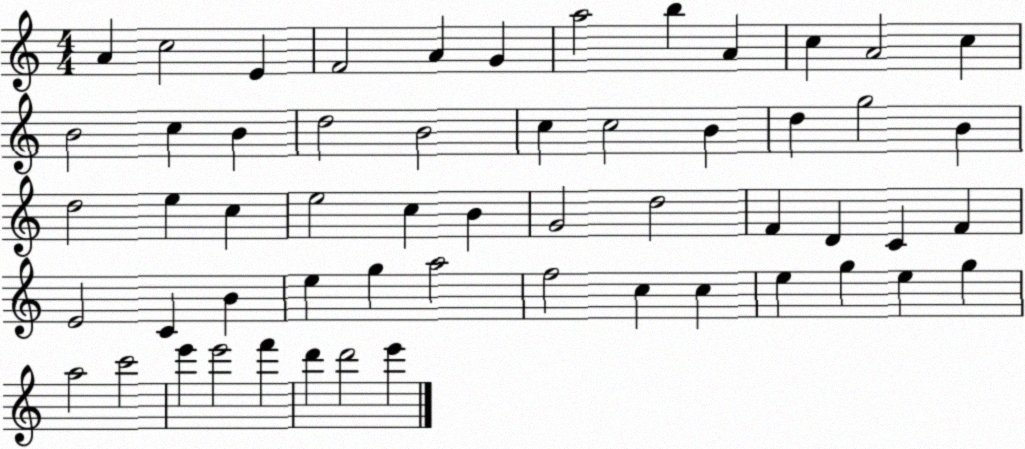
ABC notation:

X:1
T:
M:4/4
L:1/8
K:C
A2 c4 E2 | F4 A2 G2 | a4 b2 A2 | c2 A4 c2 |
B4 c2 B2 | d4 B4 | c2 c4 B2 | d2 g4 B2 |
d4 e2 c2 | e4 c2 B2 | G4 d4 | F2 D2 C2 F2 |
E4 C2 B2 | e2 g2 a4 | f4 c2 c2 | e2 g2 e2 g2 |
a4 c'4 | e'2 e'4 f'2 | d'2 d'4 e'2 |]